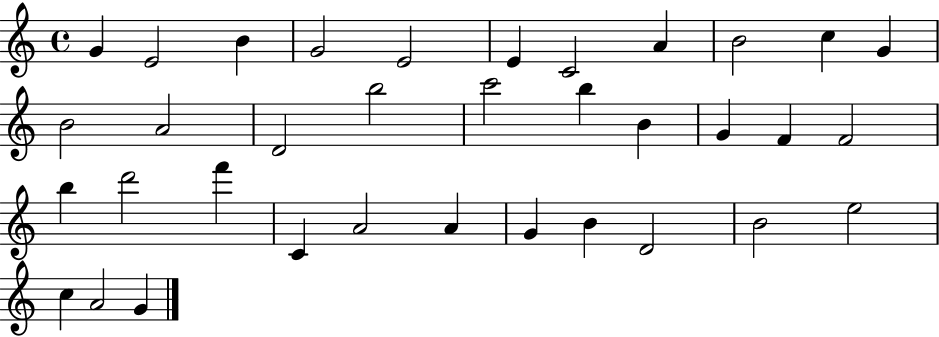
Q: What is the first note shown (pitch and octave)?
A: G4